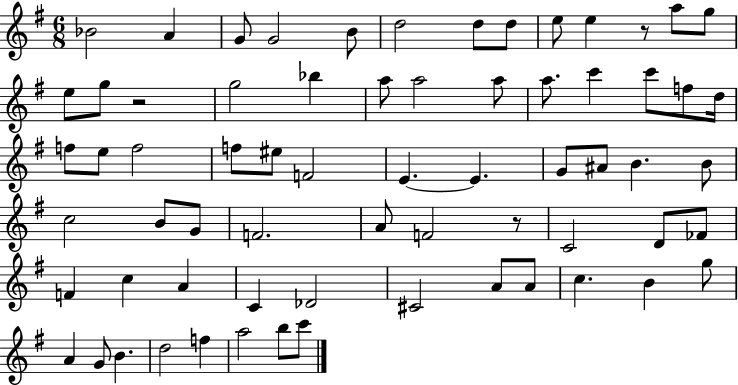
X:1
T:
M:6/8
L:1/8
K:G
_B4 A2 | G G4 B | d4 d d | e e2 z a g |
e g z4 | g4 _b2 | a a4 a | a3/2 c'2 c' =f d/2 |
=f e =f4 | =f ^e =F4 | E3- E3 | G ^A B3 B |
c4 B G | =F6 | A =F4 z | C4 D _F |
=F2 c2 A2 | C2 _D4 | ^C4 A A | c3 B2 g |
A2 G B3 | d4 =f2 | a4 b c' |]